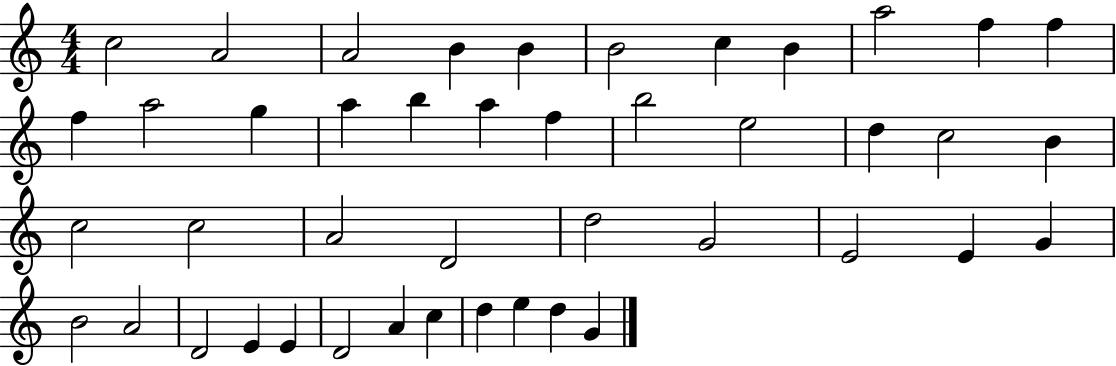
{
  \clef treble
  \numericTimeSignature
  \time 4/4
  \key c \major
  c''2 a'2 | a'2 b'4 b'4 | b'2 c''4 b'4 | a''2 f''4 f''4 | \break f''4 a''2 g''4 | a''4 b''4 a''4 f''4 | b''2 e''2 | d''4 c''2 b'4 | \break c''2 c''2 | a'2 d'2 | d''2 g'2 | e'2 e'4 g'4 | \break b'2 a'2 | d'2 e'4 e'4 | d'2 a'4 c''4 | d''4 e''4 d''4 g'4 | \break \bar "|."
}